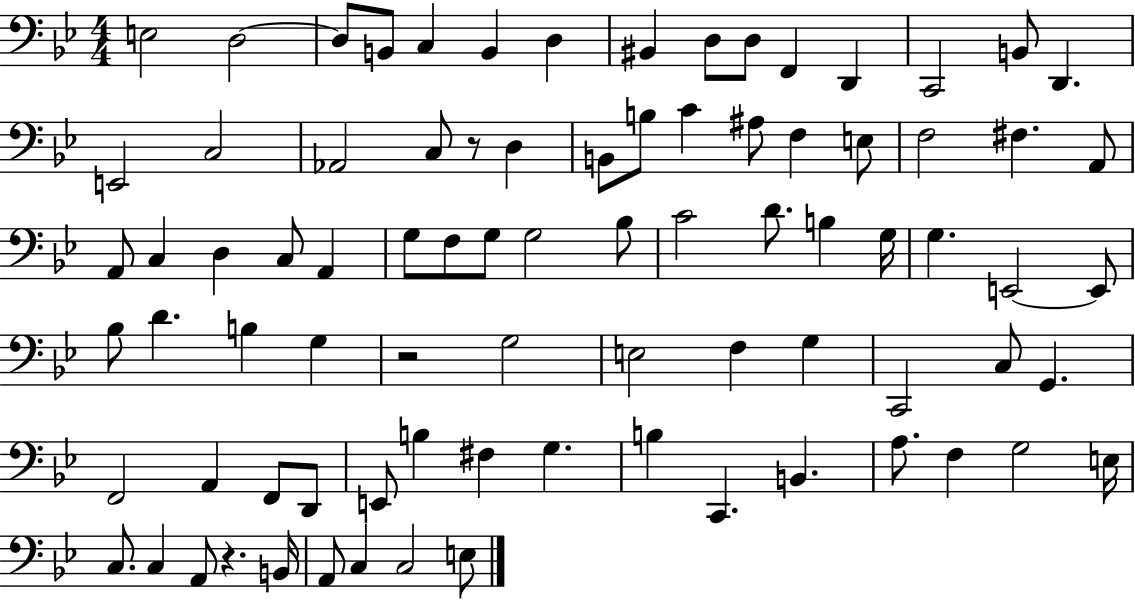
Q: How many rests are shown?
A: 3